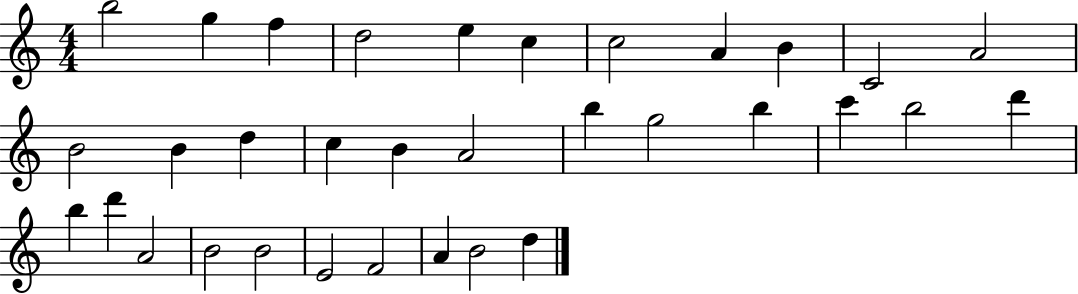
B5/h G5/q F5/q D5/h E5/q C5/q C5/h A4/q B4/q C4/h A4/h B4/h B4/q D5/q C5/q B4/q A4/h B5/q G5/h B5/q C6/q B5/h D6/q B5/q D6/q A4/h B4/h B4/h E4/h F4/h A4/q B4/h D5/q